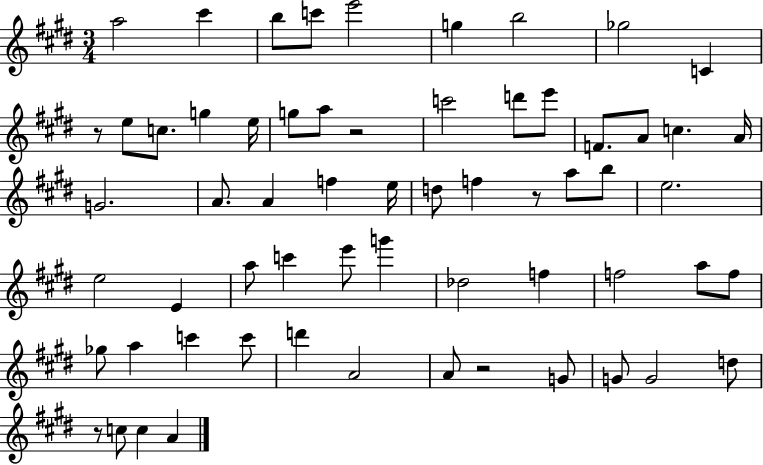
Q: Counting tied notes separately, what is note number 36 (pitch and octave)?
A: C6